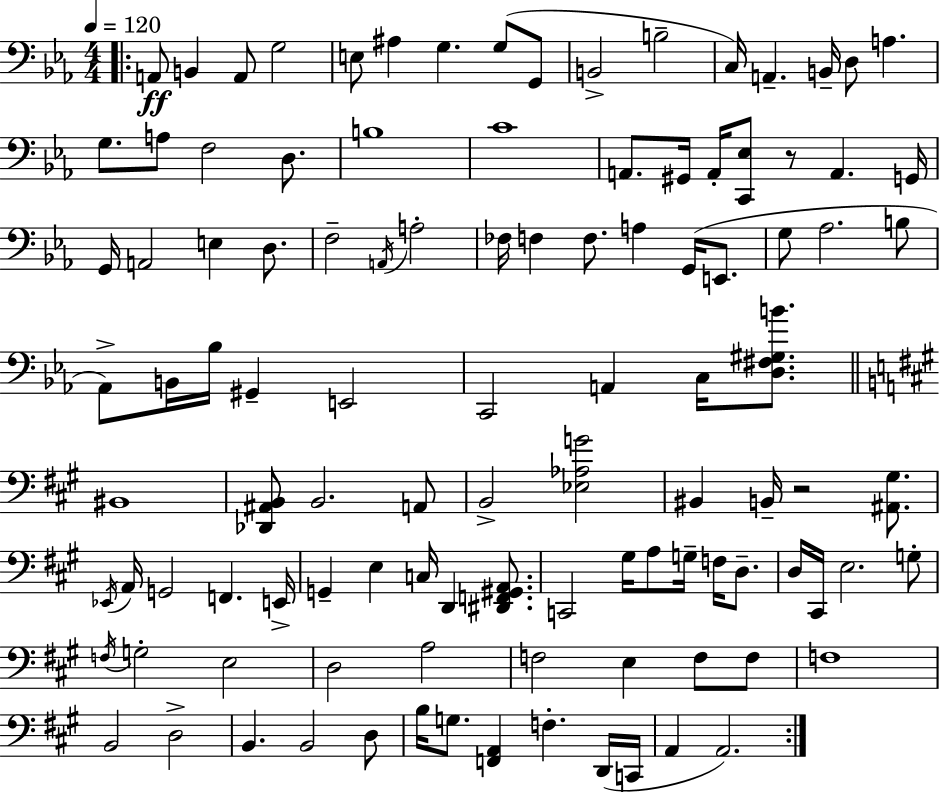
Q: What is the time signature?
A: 4/4